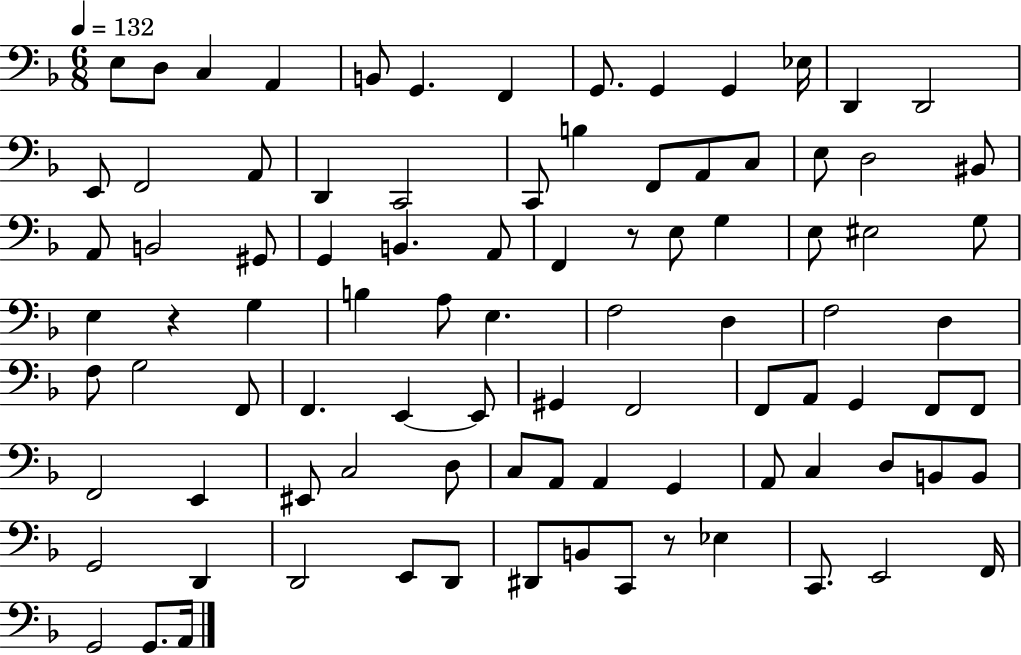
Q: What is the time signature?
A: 6/8